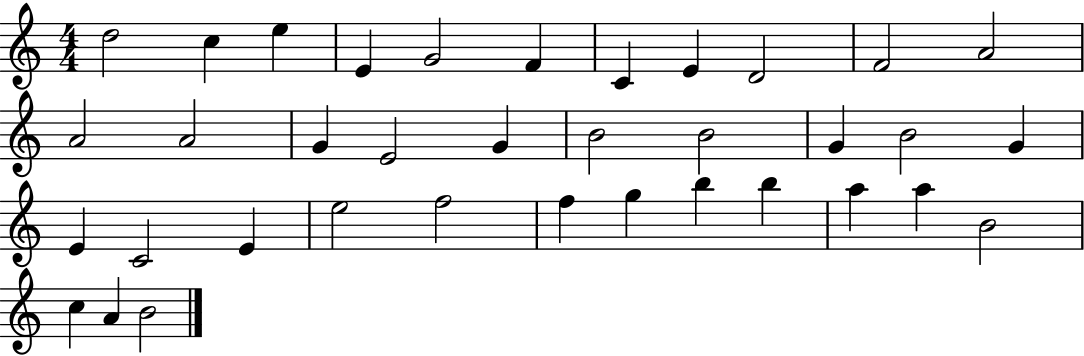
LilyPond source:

{
  \clef treble
  \numericTimeSignature
  \time 4/4
  \key c \major
  d''2 c''4 e''4 | e'4 g'2 f'4 | c'4 e'4 d'2 | f'2 a'2 | \break a'2 a'2 | g'4 e'2 g'4 | b'2 b'2 | g'4 b'2 g'4 | \break e'4 c'2 e'4 | e''2 f''2 | f''4 g''4 b''4 b''4 | a''4 a''4 b'2 | \break c''4 a'4 b'2 | \bar "|."
}